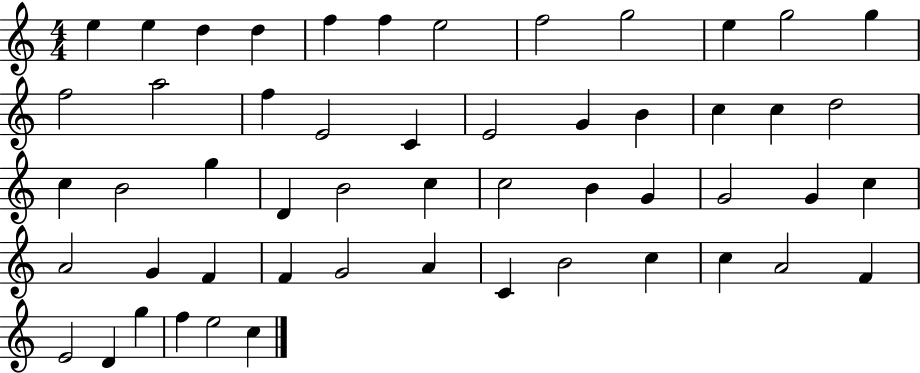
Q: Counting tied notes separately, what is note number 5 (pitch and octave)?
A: F5